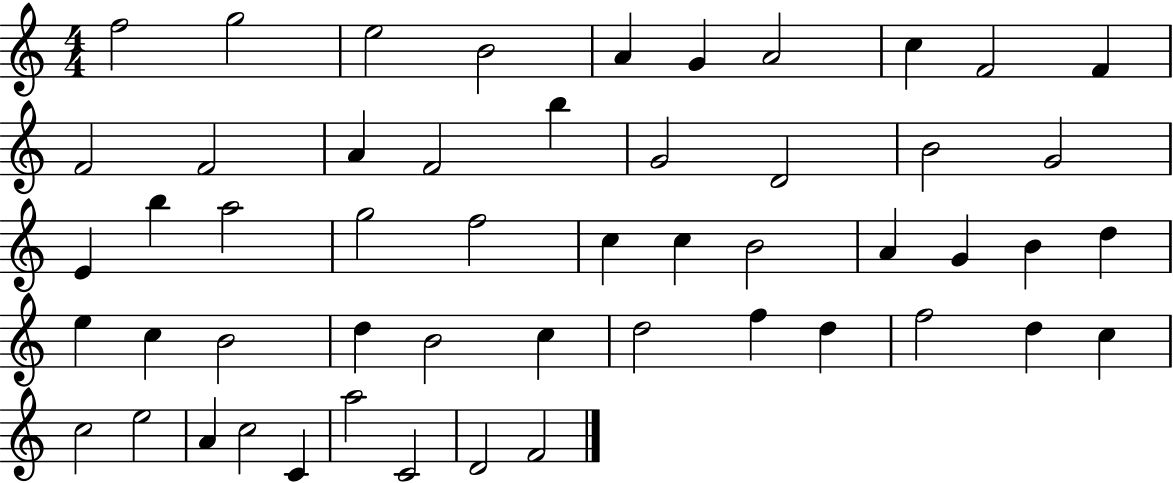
X:1
T:
M:4/4
L:1/8
K:C
f4 g4 | e4 B4 | A2 G2 A4 | c2 F4 F2 |
F4 F4 | A2 F4 b2 | G4 D4 | B4 G4 |
E2 b2 a4 | g4 f4 | c2 c2 B4 | A2 G2 B2 d2 |
e2 c2 B4 | d2 B4 c2 | d4 f2 d2 | f4 d2 c2 |
c4 e4 | A2 c4 C2 | a4 C4 | D4 F4 |]